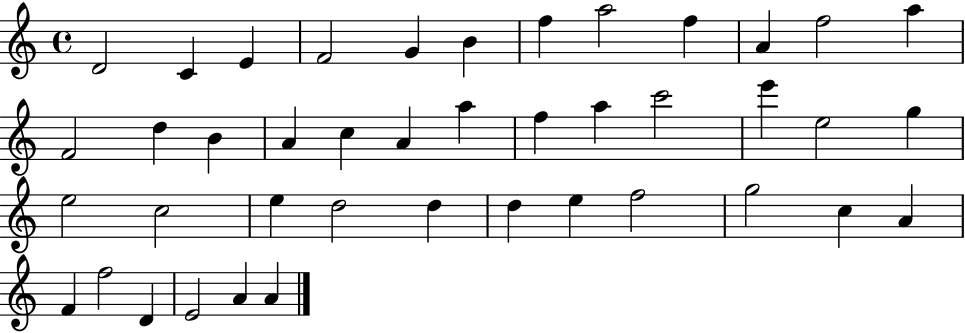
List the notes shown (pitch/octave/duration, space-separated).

D4/h C4/q E4/q F4/h G4/q B4/q F5/q A5/h F5/q A4/q F5/h A5/q F4/h D5/q B4/q A4/q C5/q A4/q A5/q F5/q A5/q C6/h E6/q E5/h G5/q E5/h C5/h E5/q D5/h D5/q D5/q E5/q F5/h G5/h C5/q A4/q F4/q F5/h D4/q E4/h A4/q A4/q